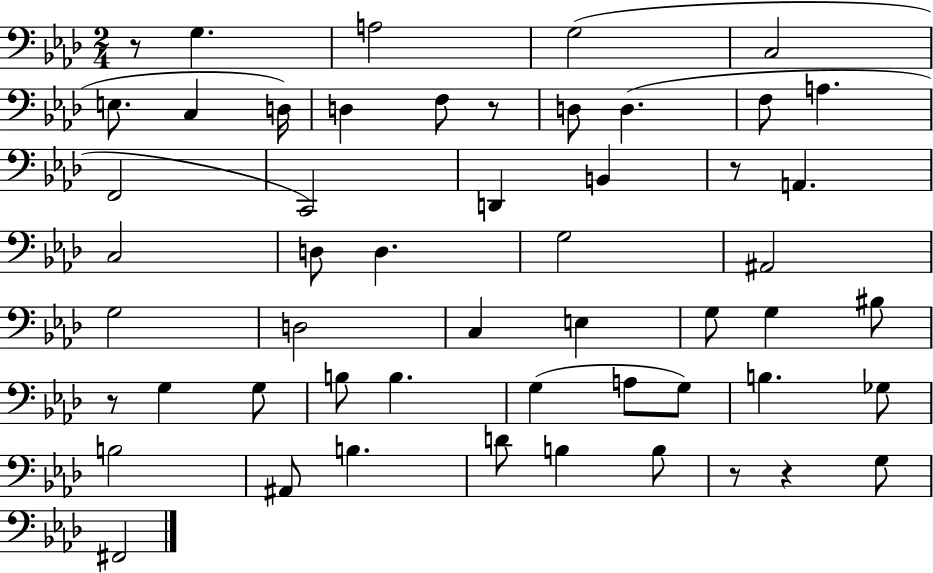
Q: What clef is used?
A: bass